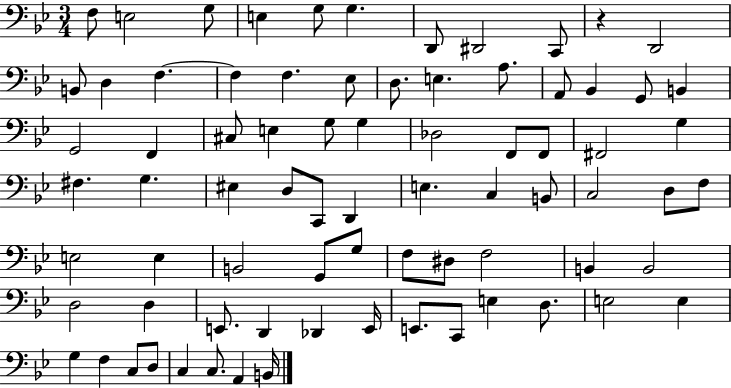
F3/e E3/h G3/e E3/q G3/e G3/q. D2/e D#2/h C2/e R/q D2/h B2/e D3/q F3/q. F3/q F3/q. Eb3/e D3/e. E3/q. A3/e. A2/e Bb2/q G2/e B2/q G2/h F2/q C#3/e E3/q G3/e G3/q Db3/h F2/e F2/e F#2/h G3/q F#3/q. G3/q. E#3/q D3/e C2/e D2/q E3/q. C3/q B2/e C3/h D3/e F3/e E3/h E3/q B2/h G2/e G3/e F3/e D#3/e F3/h B2/q B2/h D3/h D3/q E2/e. D2/q Db2/q E2/s E2/e. C2/e E3/q D3/e. E3/h E3/q G3/q F3/q C3/e D3/e C3/q C3/e. A2/q B2/s